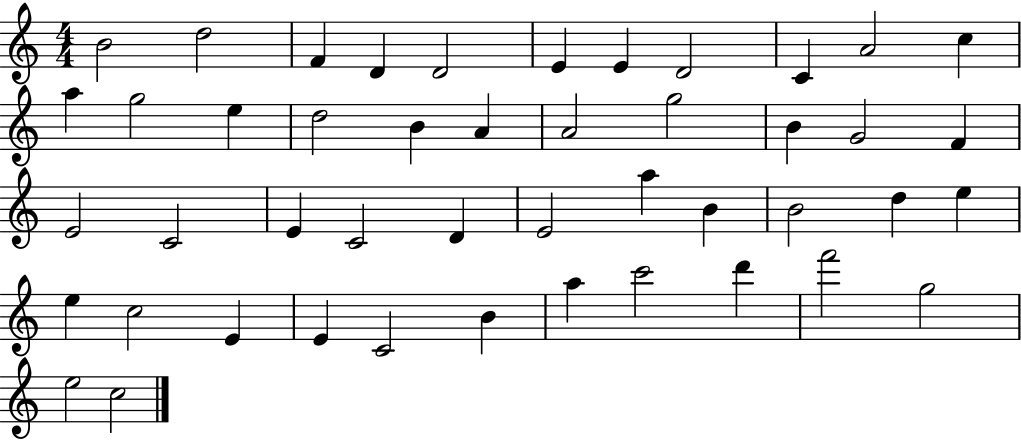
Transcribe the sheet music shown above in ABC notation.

X:1
T:
M:4/4
L:1/8
K:C
B4 d4 | F2 D2 D4 | E2 E2 D4 | C2 A4 c2 |
a2 g4 e2 | d4 B2 A2 | A4 g4 | B2 G4 F2 |
E4 C4 | E2 C4 D2 | E4 a2 B2 | B4 d2 e2 |
e2 c4 E2 | E2 C4 B2 | a2 c'4 d'2 | f'4 g4 |
e4 c4 |]